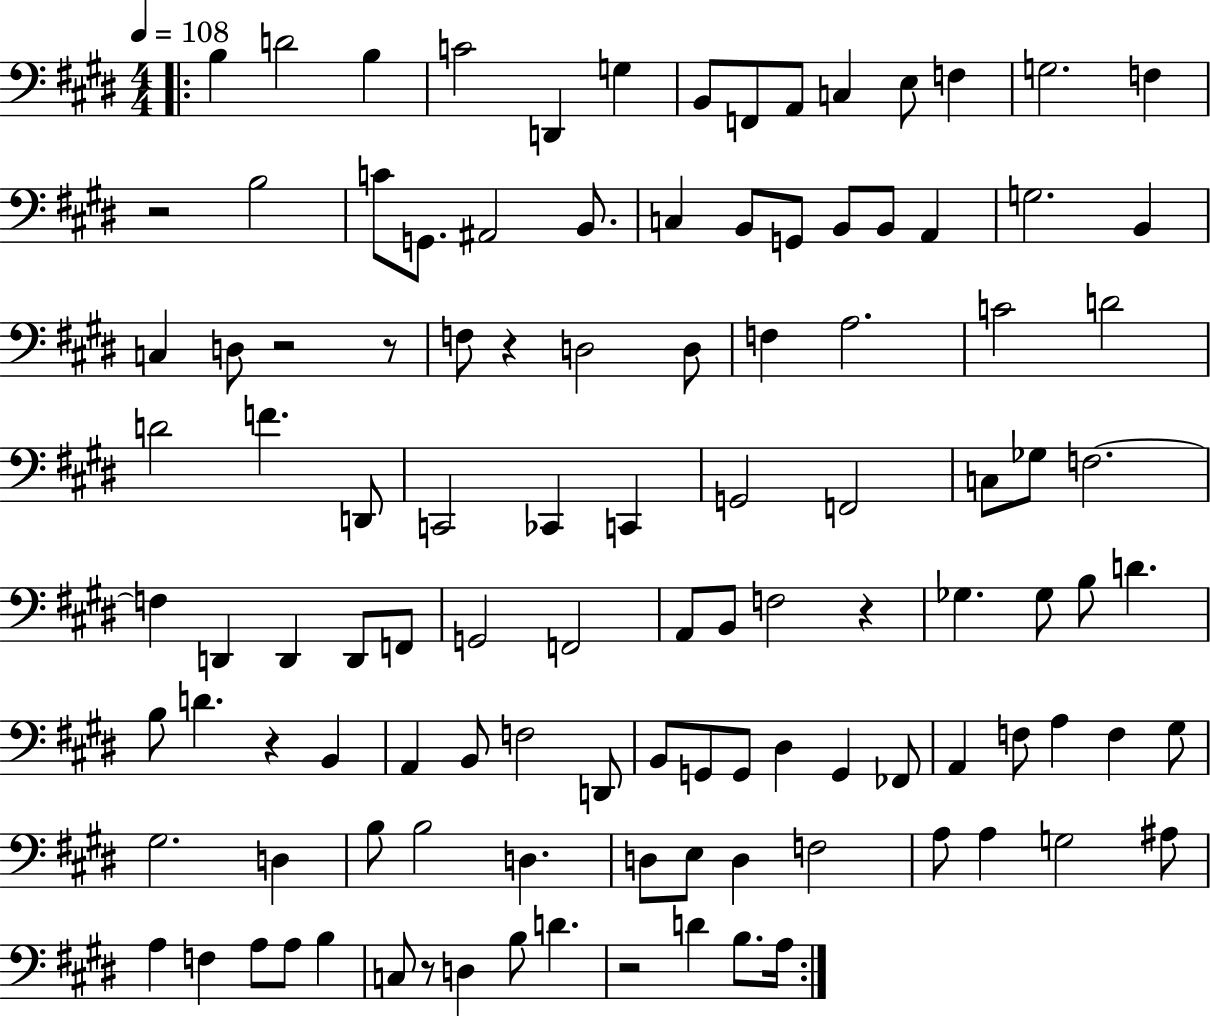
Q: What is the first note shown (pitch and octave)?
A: B3